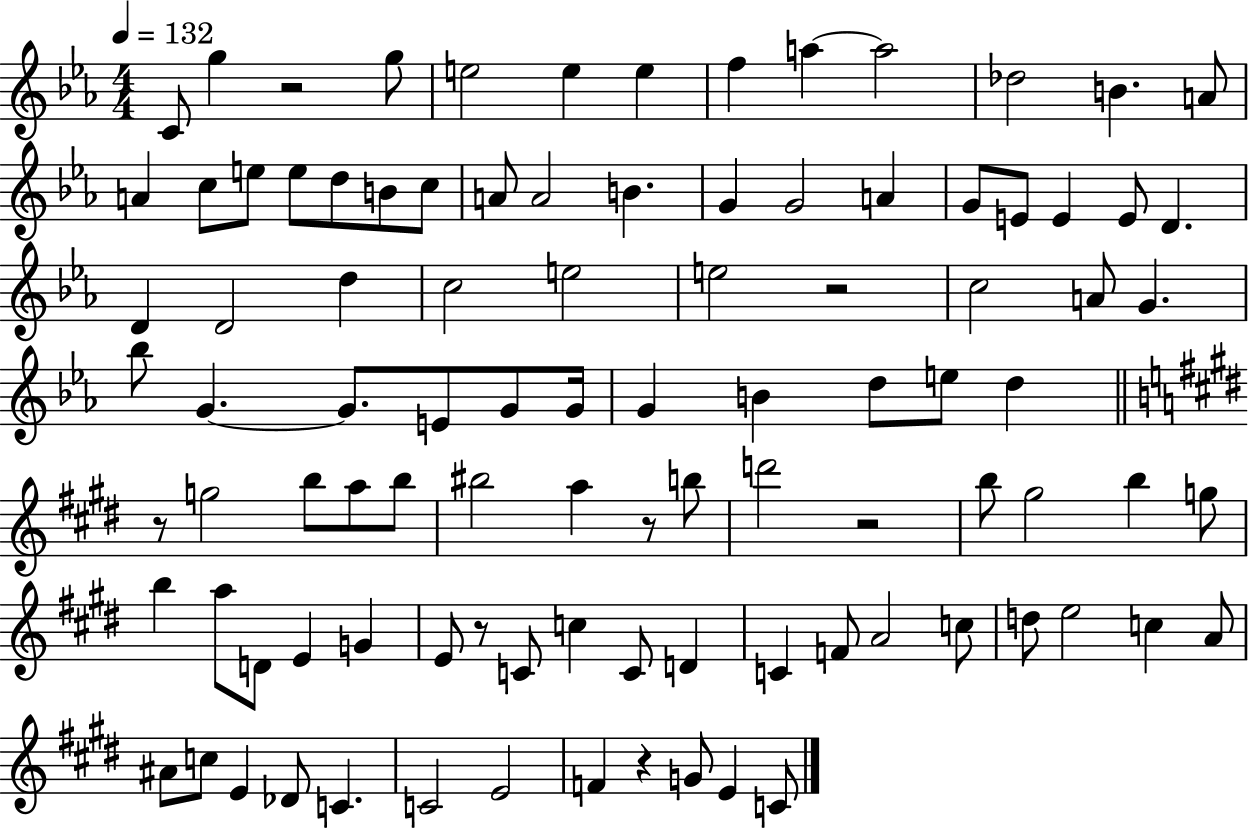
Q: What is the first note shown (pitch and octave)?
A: C4